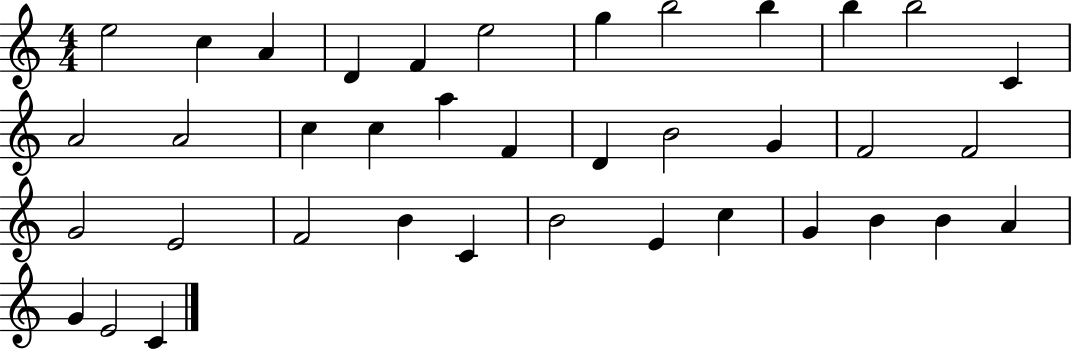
E5/h C5/q A4/q D4/q F4/q E5/h G5/q B5/h B5/q B5/q B5/h C4/q A4/h A4/h C5/q C5/q A5/q F4/q D4/q B4/h G4/q F4/h F4/h G4/h E4/h F4/h B4/q C4/q B4/h E4/q C5/q G4/q B4/q B4/q A4/q G4/q E4/h C4/q